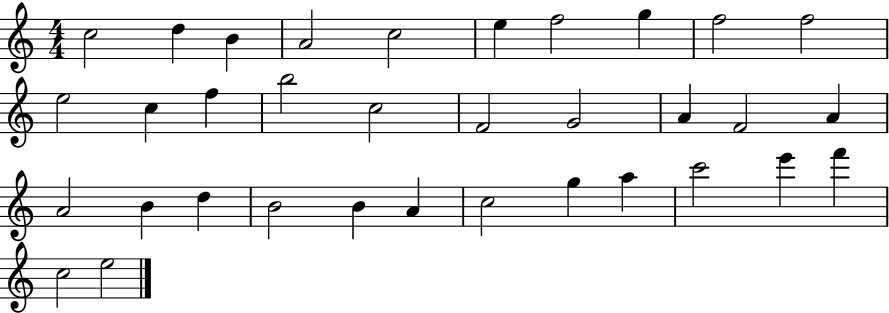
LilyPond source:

{
  \clef treble
  \numericTimeSignature
  \time 4/4
  \key c \major
  c''2 d''4 b'4 | a'2 c''2 | e''4 f''2 g''4 | f''2 f''2 | \break e''2 c''4 f''4 | b''2 c''2 | f'2 g'2 | a'4 f'2 a'4 | \break a'2 b'4 d''4 | b'2 b'4 a'4 | c''2 g''4 a''4 | c'''2 e'''4 f'''4 | \break c''2 e''2 | \bar "|."
}